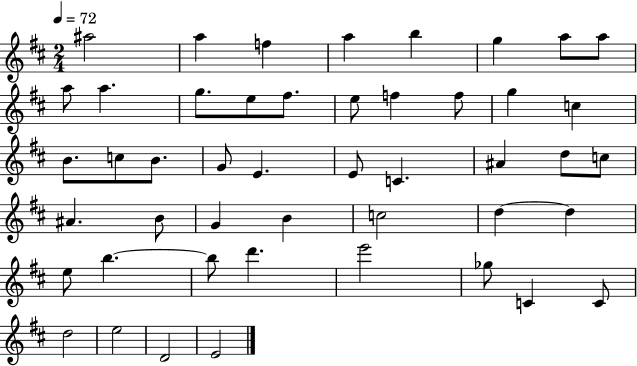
X:1
T:
M:2/4
L:1/8
Q:1/4=72
K:D
^a4 | a2 =f2 | a2 b2 | g2 a a |
a a3 | g3/2 e f3/2 | e =f2 =f | g2 =c2 |
B3/2 =c B3/2 | G E3 | E =C3 | ^A2 d =c |
^A3 B | G2 B2 | =c4 | d2- d2 |
e b3- | b d'3 | e'4 | _g =C2 =C |
d4 | e4 | D4 | E4 |]